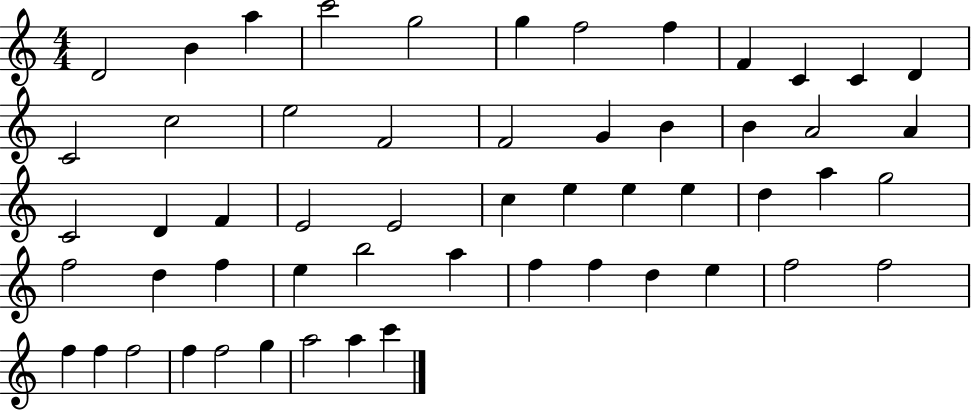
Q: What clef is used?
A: treble